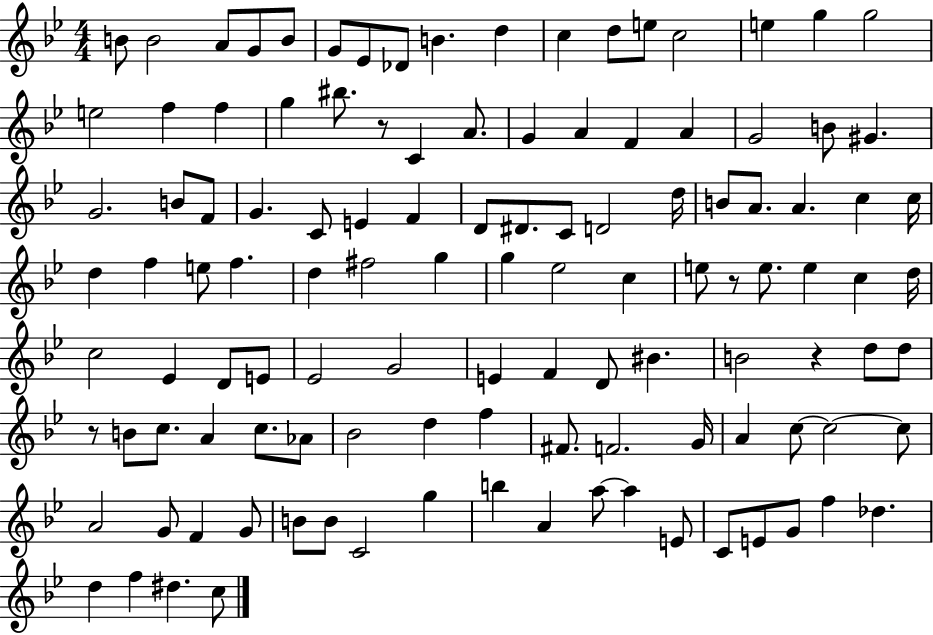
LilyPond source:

{
  \clef treble
  \numericTimeSignature
  \time 4/4
  \key bes \major
  b'8 b'2 a'8 g'8 b'8 | g'8 ees'8 des'8 b'4. d''4 | c''4 d''8 e''8 c''2 | e''4 g''4 g''2 | \break e''2 f''4 f''4 | g''4 bis''8. r8 c'4 a'8. | g'4 a'4 f'4 a'4 | g'2 b'8 gis'4. | \break g'2. b'8 f'8 | g'4. c'8 e'4 f'4 | d'8 dis'8. c'8 d'2 d''16 | b'8 a'8. a'4. c''4 c''16 | \break d''4 f''4 e''8 f''4. | d''4 fis''2 g''4 | g''4 ees''2 c''4 | e''8 r8 e''8. e''4 c''4 d''16 | \break c''2 ees'4 d'8 e'8 | ees'2 g'2 | e'4 f'4 d'8 bis'4. | b'2 r4 d''8 d''8 | \break r8 b'8 c''8. a'4 c''8. aes'8 | bes'2 d''4 f''4 | fis'8. f'2. g'16 | a'4 c''8~ c''2~ c''8 | \break a'2 g'8 f'4 g'8 | b'8 b'8 c'2 g''4 | b''4 a'4 a''8~ a''4 e'8 | c'8 e'8 g'8 f''4 des''4. | \break d''4 f''4 dis''4. c''8 | \bar "|."
}